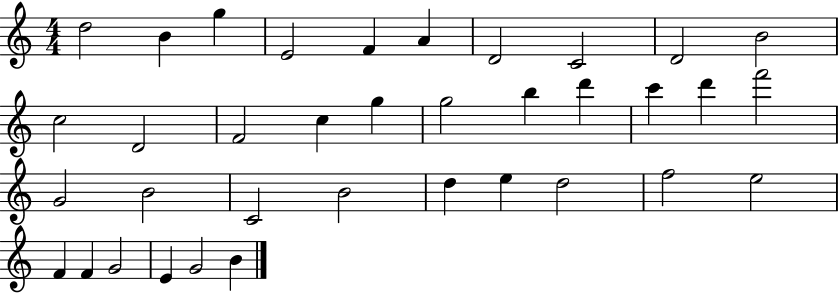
D5/h B4/q G5/q E4/h F4/q A4/q D4/h C4/h D4/h B4/h C5/h D4/h F4/h C5/q G5/q G5/h B5/q D6/q C6/q D6/q F6/h G4/h B4/h C4/h B4/h D5/q E5/q D5/h F5/h E5/h F4/q F4/q G4/h E4/q G4/h B4/q